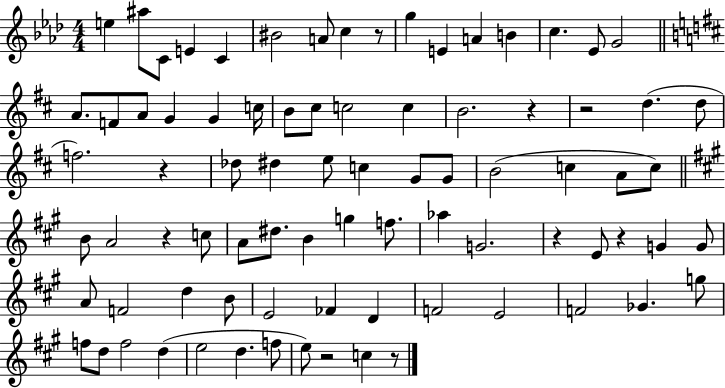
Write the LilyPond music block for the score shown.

{
  \clef treble
  \numericTimeSignature
  \time 4/4
  \key aes \major
  e''4 ais''8 c'8 e'4 c'4 | bis'2 a'8 c''4 r8 | g''4 e'4 a'4 b'4 | c''4. ees'8 g'2 | \break \bar "||" \break \key d \major a'8. f'8 a'8 g'4 g'4 c''16 | b'8 cis''8 c''2 c''4 | b'2. r4 | r2 d''4.( d''8 | \break f''2.) r4 | des''8 dis''4 e''8 c''4 g'8 g'8 | b'2( c''4 a'8 c''8) | \bar "||" \break \key a \major b'8 a'2 r4 c''8 | a'8 dis''8. b'4 g''4 f''8. | aes''4 g'2. | r4 e'8 r4 g'4 g'8 | \break a'8 f'2 d''4 b'8 | e'2 fes'4 d'4 | f'2 e'2 | f'2 ges'4. g''8 | \break f''8 d''8 f''2 d''4( | e''2 d''4. f''8 | e''8) r2 c''4 r8 | \bar "|."
}